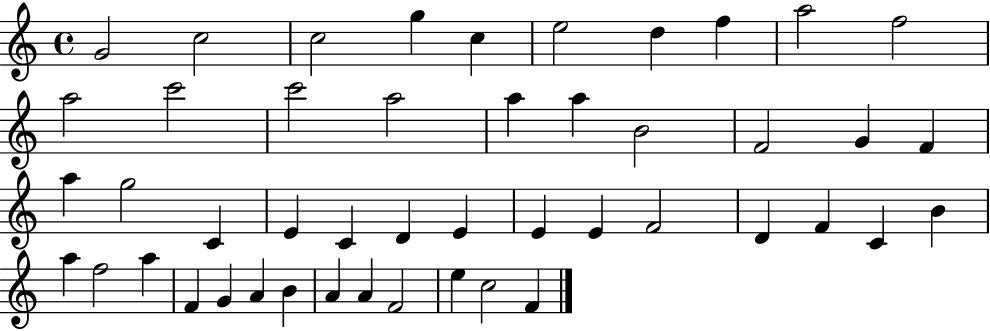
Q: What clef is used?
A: treble